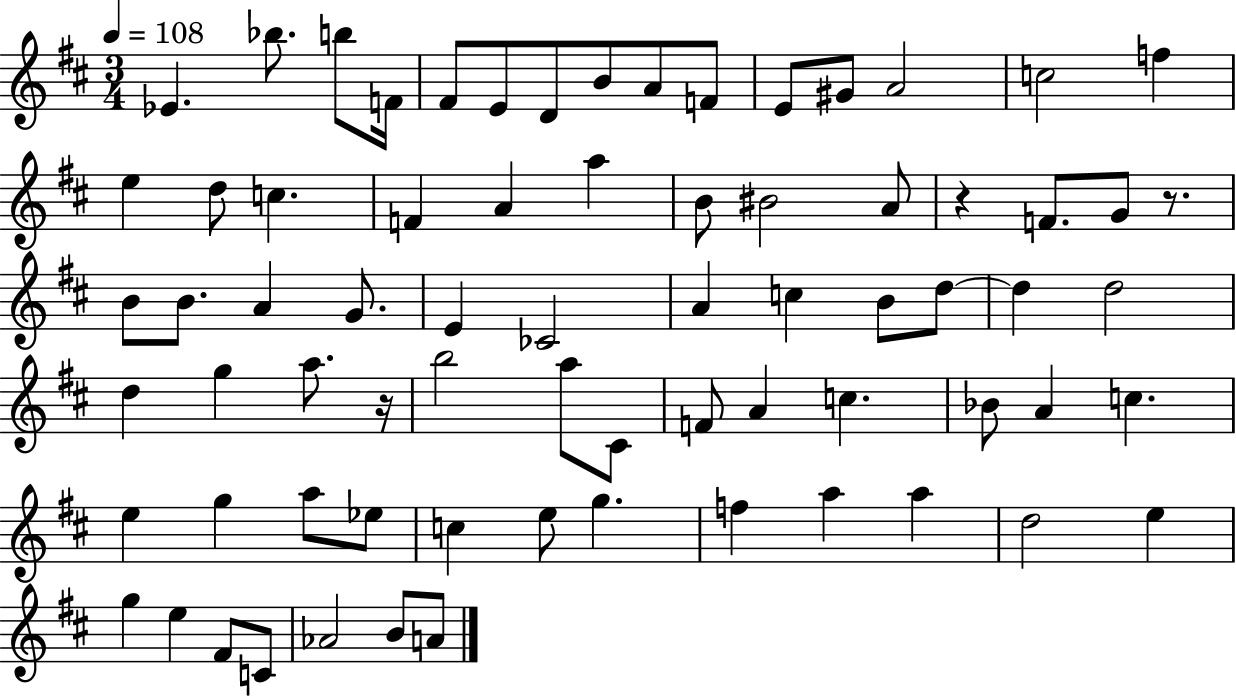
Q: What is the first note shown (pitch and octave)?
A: Eb4